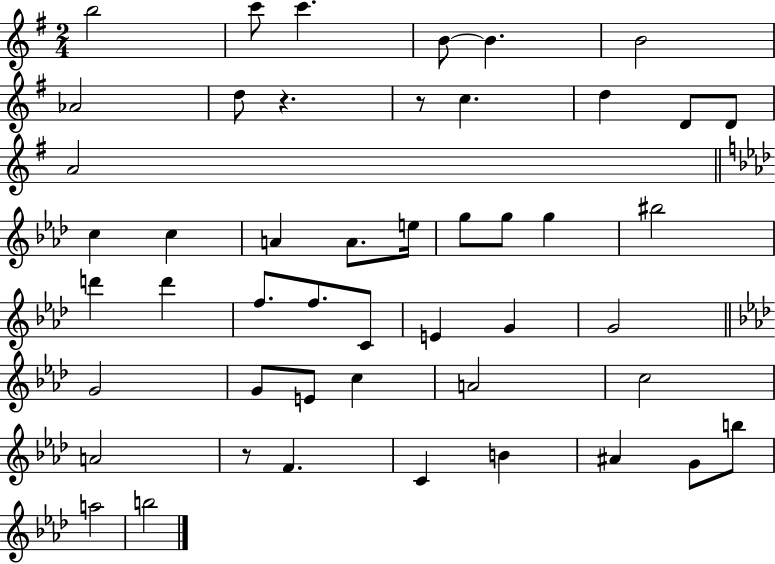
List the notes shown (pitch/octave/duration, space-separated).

B5/h C6/e C6/q. B4/e B4/q. B4/h Ab4/h D5/e R/q. R/e C5/q. D5/q D4/e D4/e A4/h C5/q C5/q A4/q A4/e. E5/s G5/e G5/e G5/q B#5/h D6/q D6/q F5/e. F5/e. C4/e E4/q G4/q G4/h G4/h G4/e E4/e C5/q A4/h C5/h A4/h R/e F4/q. C4/q B4/q A#4/q G4/e B5/e A5/h B5/h